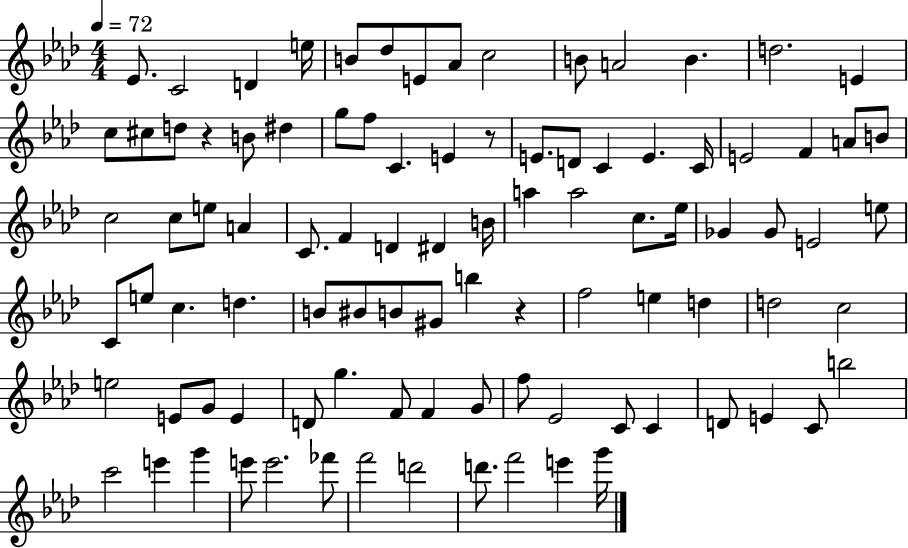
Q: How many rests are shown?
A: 3